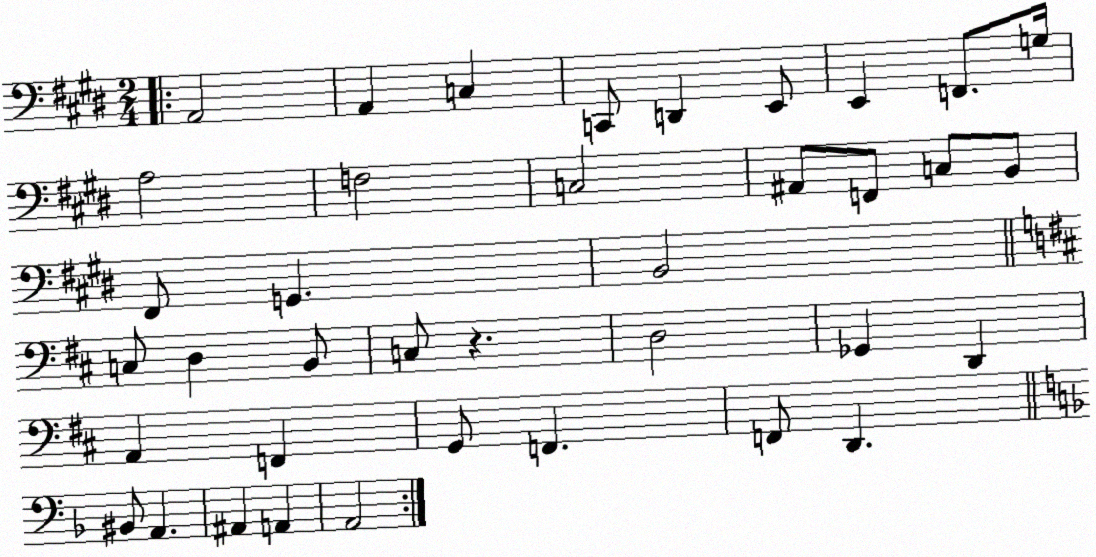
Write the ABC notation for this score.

X:1
T:
M:2/4
L:1/8
K:E clef=bass
|: A,,4 | A,,2 =C,2 | =C,, =D,,2 E,, | E,,2 =F,,3/2 =G,/2 |
A,4 | =F,4 | =C,4 | ^A,, =F,, =C, B,, |
F,, =G,,3 | B,,4 ||
K:Bm clef=bass
=C, D,2 B,, | =C, z3 | D,4 | _G,,2 D,,2 |
A,,2 =F,,2 | G,, =F,,3 | =F,, D,,3 ||
K:F clef=bass
^B,, A,,3 | ^A,,2 =A,,2 | A,,4 :|